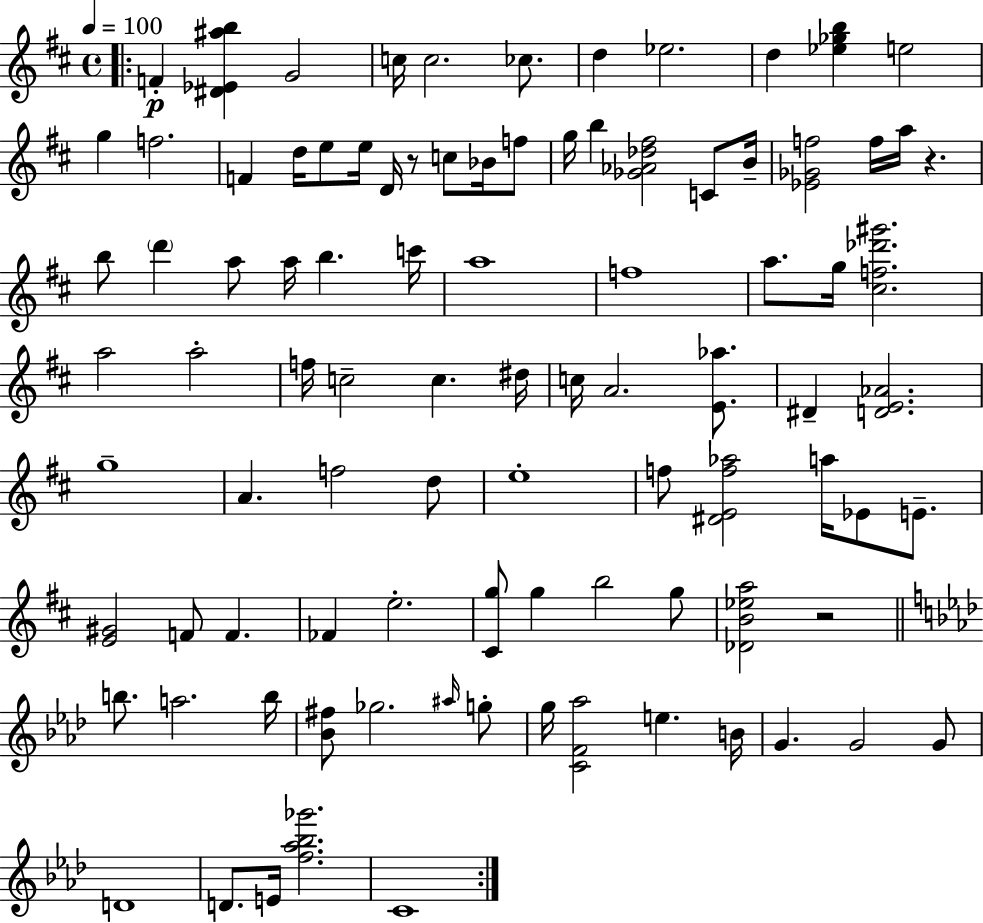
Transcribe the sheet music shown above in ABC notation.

X:1
T:
M:C
L:1/8
Q:1/4=100
K:D
|: !p!.=F2 [^D_E^ab]2 G4 | =c/2 =c6 _c3/2 | d2 _e6 | d2 [_e_gb]2 =e4 |
g2 =f6 | =F2 d/2 e e/2 D/2 z =c _B/2 =f | g/2 b2 [_G_A_df]4 =C !tenuto!B/2 | [_E_G=f]4 =f/2 a/2 z3 |
b d'2 a a/2 b3 =c'/2 | a8 | =f8 | a3/2 g/2 [c=f_d'^g']6 |
a4 .a4 | =f/2 !tenuto!=c4 =c3 ^d/2 | =c/2 A6 [E_a]3/2 | !tenuto!^D2 [=DE_A]6 |
!tenuto!g8 | A3 =f4 d | .e8 | =f [^DE=f_a]4 =a/2 _E !tenuto!=E3/2 |
[E^G]4 =F =F3 | _F2 .e6 | [Cg] g2 b4 g | [_DB_ea]4 z4 ||
K:Ab
=b3/2 =a6 =b/2 | [B^f] _g6 {^a/2} .=g | g/2 [CFa]4 =e3 =B/2 | G3 G4 G |
=D8 | =D3/2 =E/2 [fab_g']6 | C8 :|